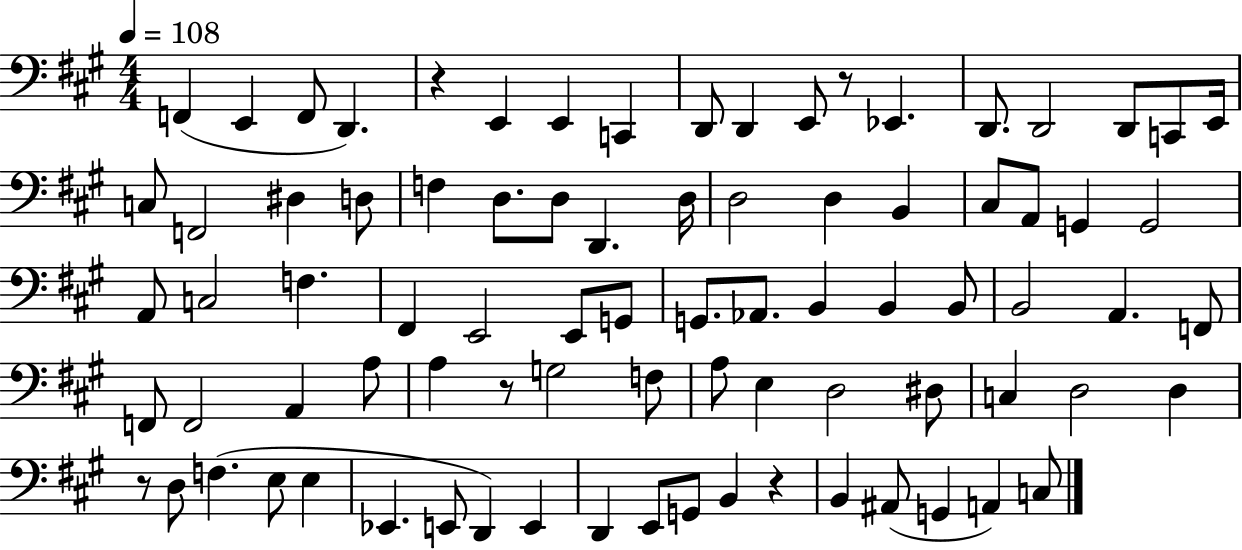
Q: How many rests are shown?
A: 5